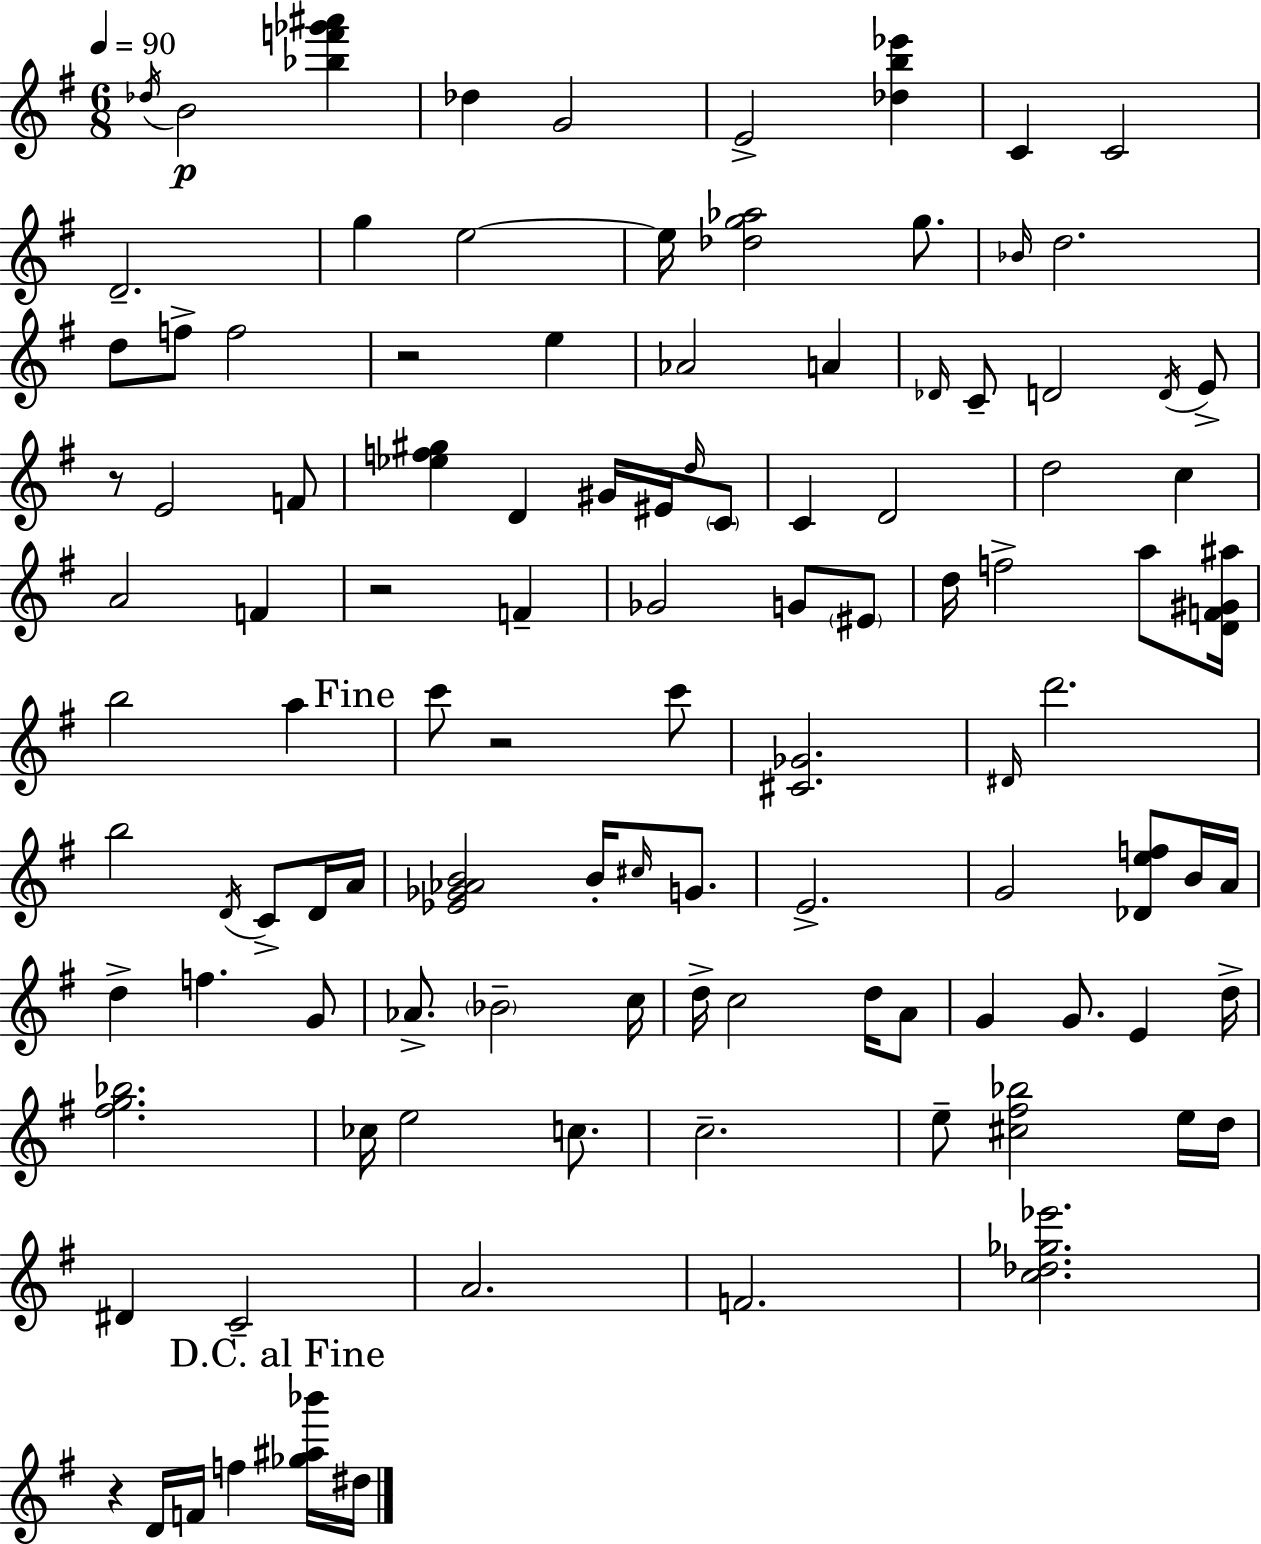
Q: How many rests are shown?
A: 5